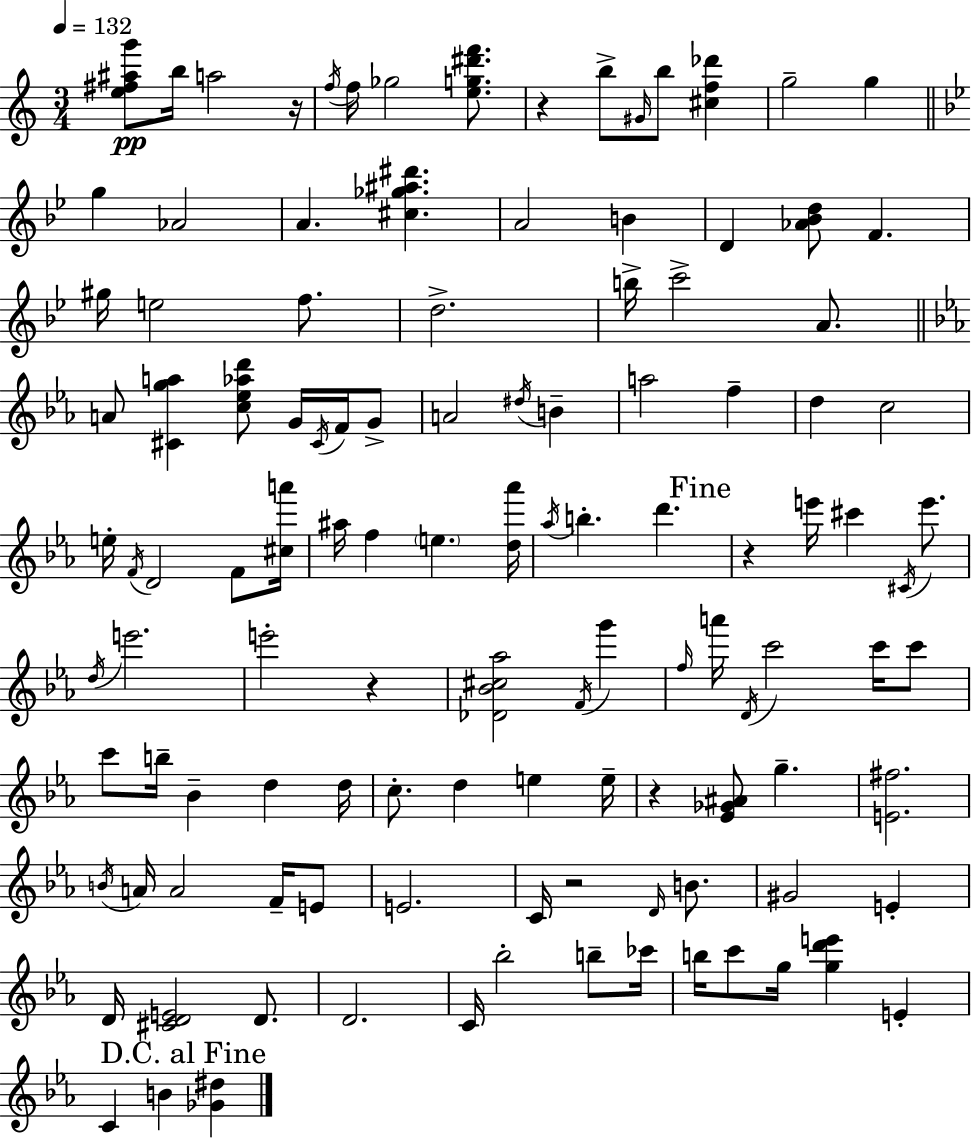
X:1
T:
M:3/4
L:1/8
Q:1/4=132
K:C
!pp![e^f^ag'] b/2 =a4 z/2 | {/f/2} f/2 _g4 [e=g^d'f']3/2 | z2 !accent!b {^G/2} b [^cf_d']2 | !tenuto!g4 g2 ||
K:Bb
g2 _A4 | A3 [^c_g^a^d']3 | A4 =B2 | D2 [_ABd] F3 |
^g/2 =e4 f3/2 | !accent!d6 | !accent!=b/2 !accent!c'4 A3/2 ||
K:Eb
=A [^Cg=a]2 [=ce_ad'] G/2 {/^C/2} F/2 !accent!G | =A4 {/^d/2} !tenuto!=B2 | =a4 !tenuto!f2 | d2 c4 |
.=e/2 {/F/2} D4 F [^c=a']/2 | ^a/2 f2 =e3 [d_a']/2 | {/a/2} .=b3 d'3 "^Fine"| z2 =e'/2 ^c'2 {/^C/2} =e'3/2 |
{/d/2} =e'6 | .=e'4 z2 | [_DB^ca]4 {/F/2} g'2 | {f/2} =a'/2 {/D/2} c'4 c'/2 c' |
c' !tenuto!=b/2 !tenuto!_B2 d2 d/2 | .c3/2 d2 =e2 !tenuto!=e/2 | z2 [E_G^A] !tenuto!=g3 | [=E^f]6 |
{/=B/2} =A/2 =A4 !tenuto!F/2 =E | =E6 | C/2 z4 {D/2} =B3/2 | ^G4 .=E2 |
D/2 [^CD=E]4 D3/2 | D6 | C/2 .b4 !tenuto!=b _c'/2 | =b/2 c' g/2 [gd'=e']2 .=E2 |
C2 =B2 [_G^d]2 "^D.C. al Fine"|]